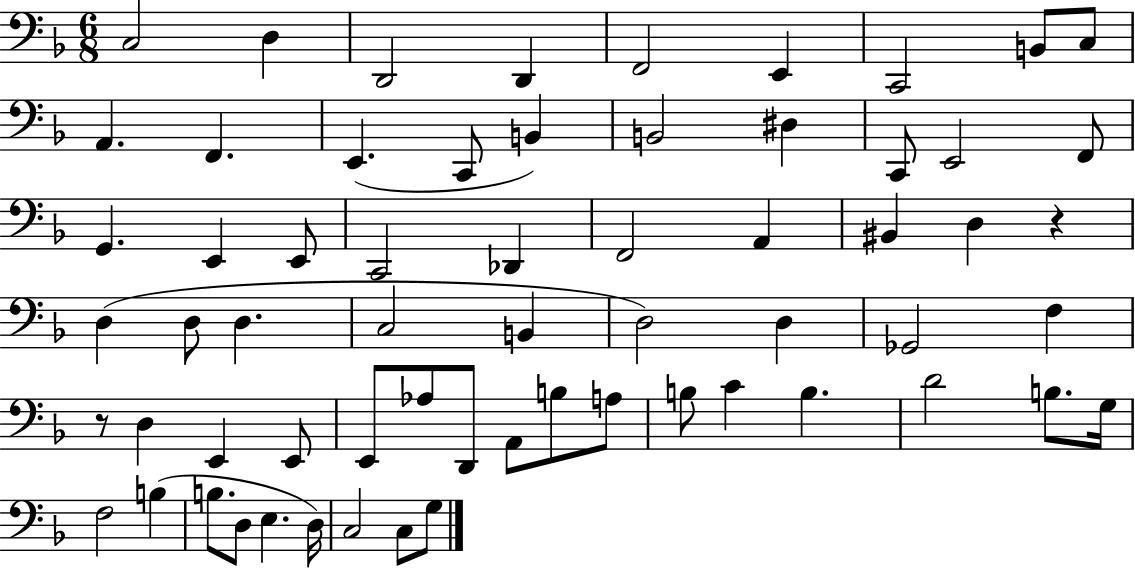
{
  \clef bass
  \numericTimeSignature
  \time 6/8
  \key f \major
  c2 d4 | d,2 d,4 | f,2 e,4 | c,2 b,8 c8 | \break a,4. f,4. | e,4.( c,8 b,4) | b,2 dis4 | c,8 e,2 f,8 | \break g,4. e,4 e,8 | c,2 des,4 | f,2 a,4 | bis,4 d4 r4 | \break d4( d8 d4. | c2 b,4 | d2) d4 | ges,2 f4 | \break r8 d4 e,4 e,8 | e,8 aes8 d,8 a,8 b8 a8 | b8 c'4 b4. | d'2 b8. g16 | \break f2 b4( | b8. d8 e4. d16) | c2 c8 g8 | \bar "|."
}